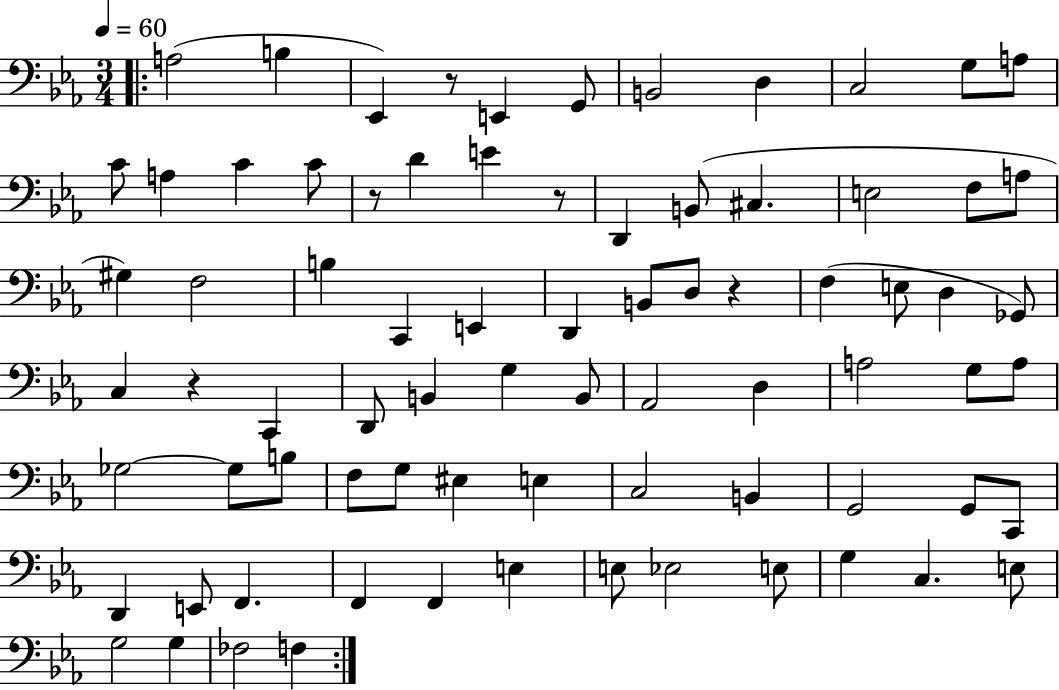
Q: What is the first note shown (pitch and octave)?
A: A3